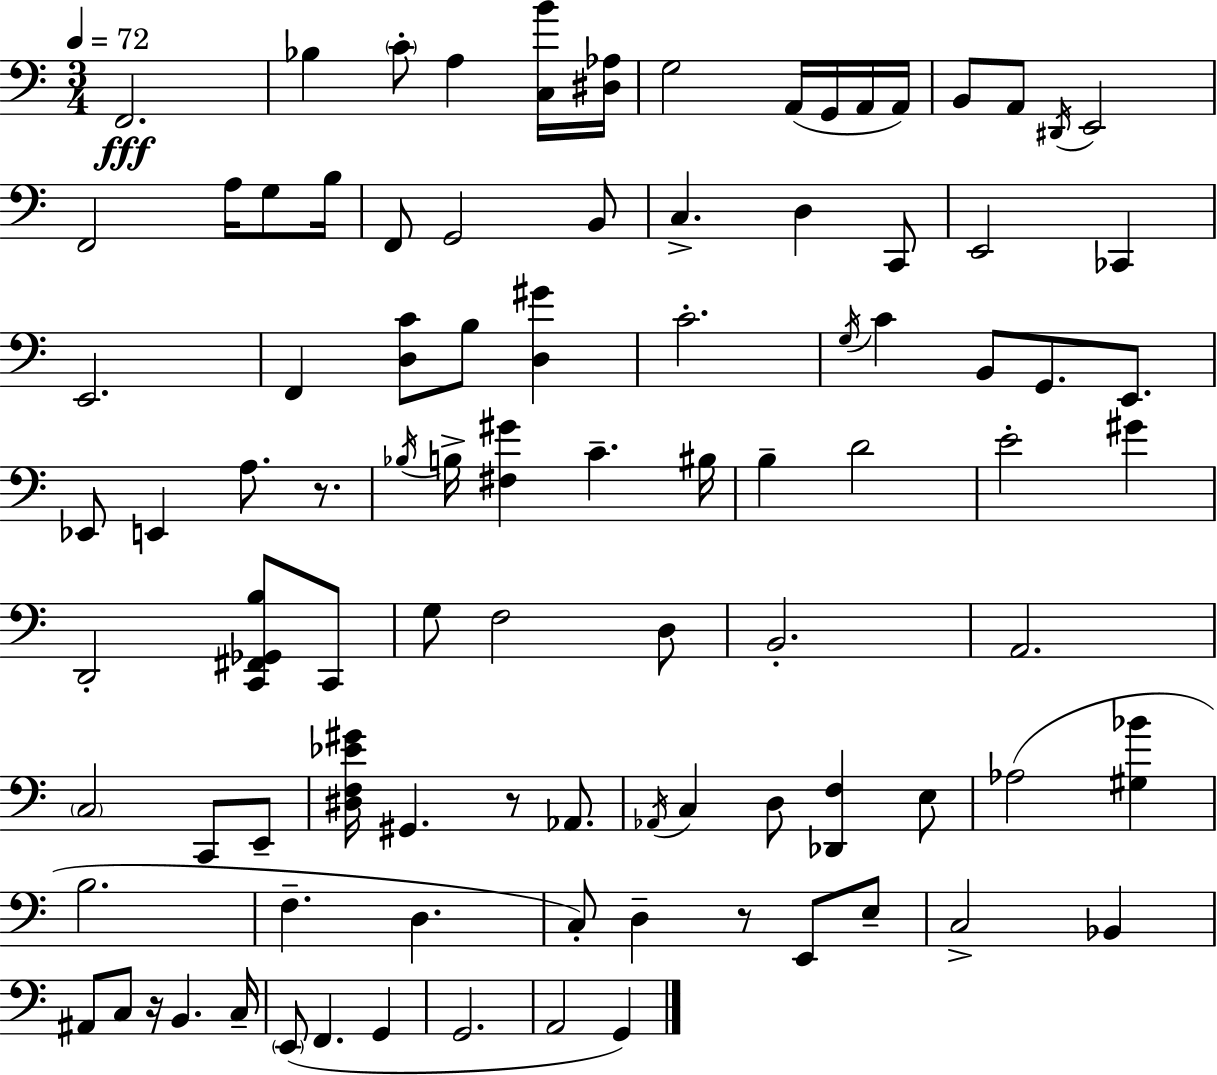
{
  \clef bass
  \numericTimeSignature
  \time 3/4
  \key a \minor
  \tempo 4 = 72
  f,2.\fff | bes4 \parenthesize c'8-. a4 <c b'>16 <dis aes>16 | g2 a,16( g,16 a,16 a,16) | b,8 a,8 \acciaccatura { dis,16 } e,2 | \break f,2 a16 g8 b16 | f,8 g,2 b,8 | c4.-> d4 c,8 | e,2 ces,4 | \break e,2. | f,4 <d c'>8 b8 <d gis'>4 | c'2.-. | \acciaccatura { g16 } c'4 b,8 g,8. e,8. | \break ees,8 e,4 a8. r8. | \acciaccatura { bes16 } b16-> <fis gis'>4 c'4.-- bis16 | b4-- d'2 | e'2-. gis'4 | \break d,2-. <c, fis, ges, b>8 c,8 | g8 f2 d8 | b,2.-. | a,2. | \break \parenthesize c2 c,8 e,8-- | <dis f ees' gis'>16 gis,4. r8 aes,8. | \acciaccatura { aes,16 } c4 d8 <des, f>4 e8 | aes2( <gis bes'>4 | \break b2. | f4.-- d4. | c8-.) d4-- r8 e,8 e8-- | c2-> bes,4 | \break ais,8 c8 r16 b,4. c16-- | \parenthesize e,8( f,4. g,4 | g,2. | a,2 g,4) | \break \bar "|."
}